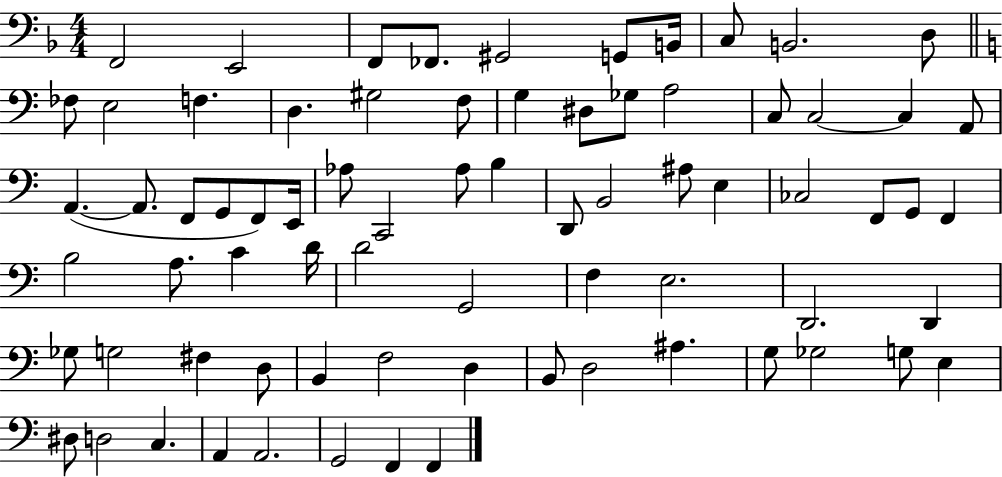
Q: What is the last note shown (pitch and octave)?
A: F2